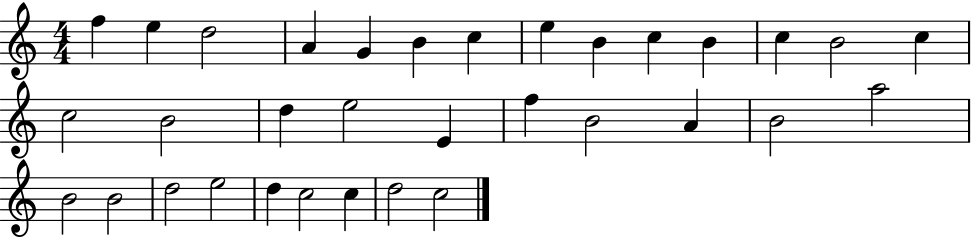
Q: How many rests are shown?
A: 0